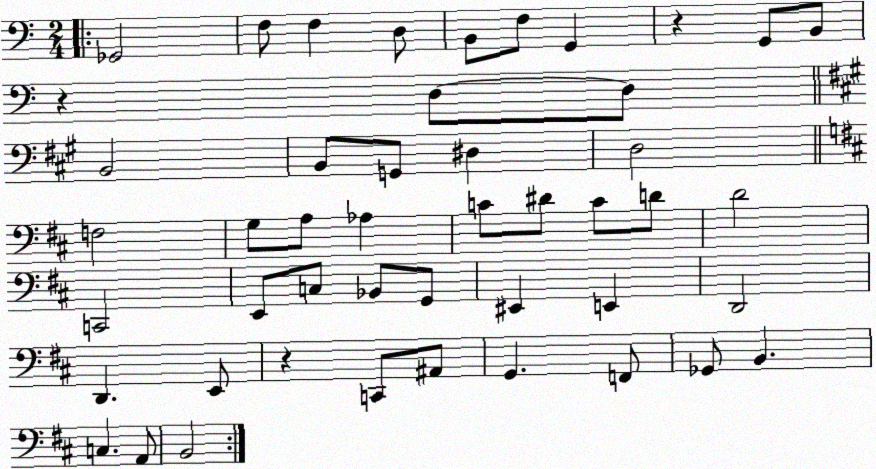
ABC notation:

X:1
T:
M:2/4
L:1/8
K:C clef=bass
|: _G,,4 | F, F,2 D, | B,, F, G,,2 | z2 G,, B,, |
z2 D,- D, ||
K:A clef=bass
B,,4 | B,, =G,, ^D,2 | D,4 ||
K:D clef=bass
=F,4 | G, A, _A,2 | =C ^D =C =D | D4 |
=C,,4 | E,, =C, _B,, G,, | ^E,,2 =E,,2 | D,,4 |
D,,3 E,, | z2 =C,, ^A,, | G,,3 =F,, | _G,, B,,3 |
=C,3 A,, | B,,4 :|